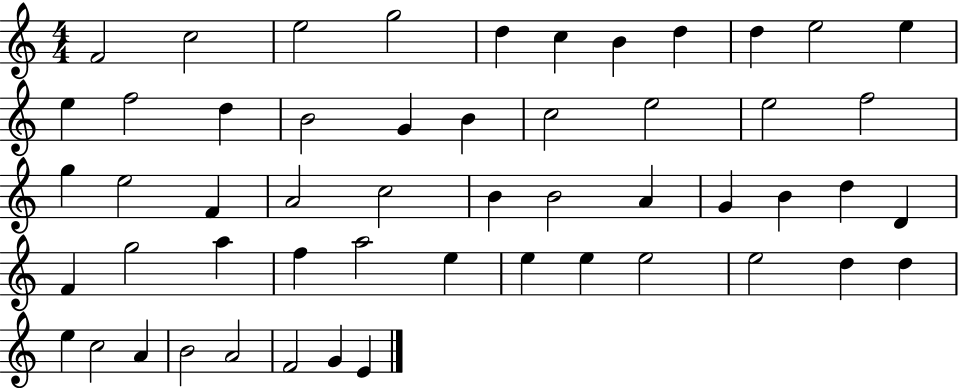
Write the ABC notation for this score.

X:1
T:
M:4/4
L:1/8
K:C
F4 c4 | e4 g4 | d2 c2 B2 d2 | d2 e4 e2 |
e2 f4 d2 | B4 G2 B2 | c4 e4 | e4 f4 |
g2 e4 F2 | A4 c4 | B2 B4 A2 | G2 B2 d2 D2 |
F2 g4 a2 | f2 a4 e2 | e2 e2 e4 | e4 d2 d2 |
e2 c4 A2 | B4 A4 | F4 G2 E2 |]